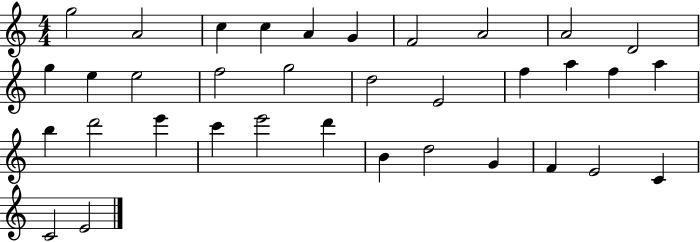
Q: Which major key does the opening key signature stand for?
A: C major